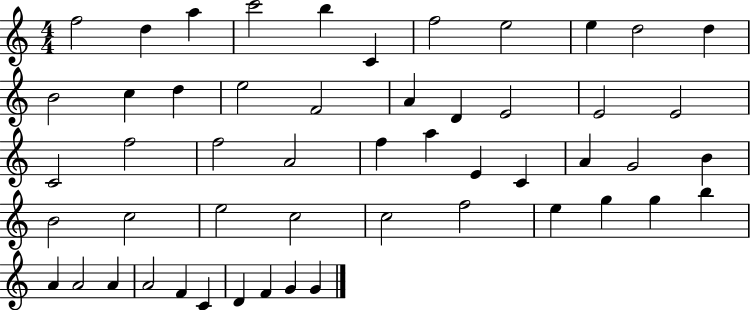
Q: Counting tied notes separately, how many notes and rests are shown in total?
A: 52